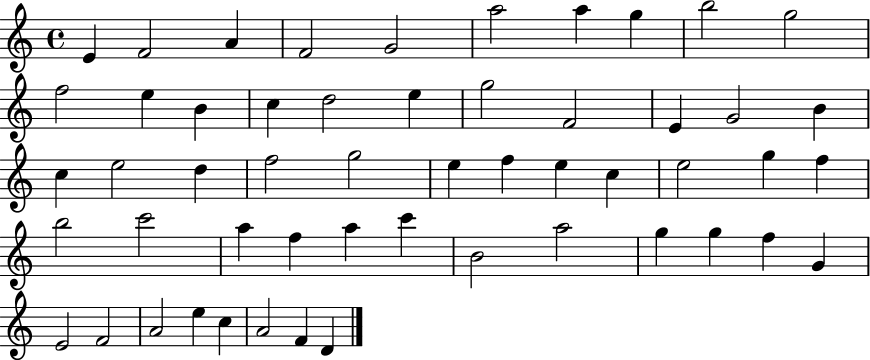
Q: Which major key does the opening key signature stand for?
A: C major